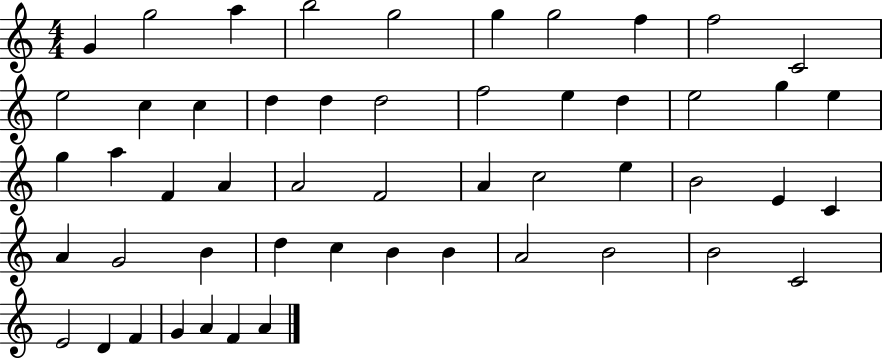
G4/q G5/h A5/q B5/h G5/h G5/q G5/h F5/q F5/h C4/h E5/h C5/q C5/q D5/q D5/q D5/h F5/h E5/q D5/q E5/h G5/q E5/q G5/q A5/q F4/q A4/q A4/h F4/h A4/q C5/h E5/q B4/h E4/q C4/q A4/q G4/h B4/q D5/q C5/q B4/q B4/q A4/h B4/h B4/h C4/h E4/h D4/q F4/q G4/q A4/q F4/q A4/q